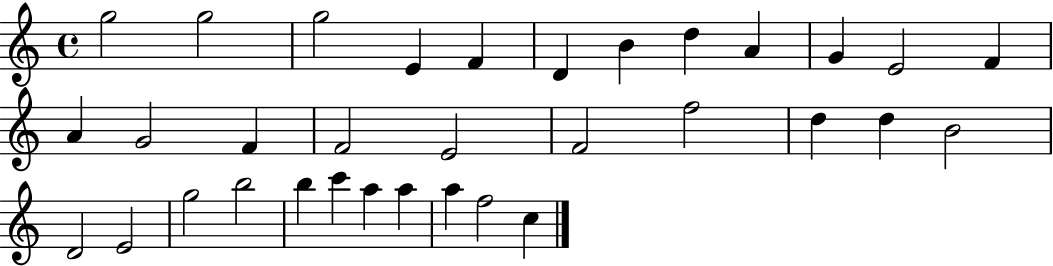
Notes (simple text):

G5/h G5/h G5/h E4/q F4/q D4/q B4/q D5/q A4/q G4/q E4/h F4/q A4/q G4/h F4/q F4/h E4/h F4/h F5/h D5/q D5/q B4/h D4/h E4/h G5/h B5/h B5/q C6/q A5/q A5/q A5/q F5/h C5/q